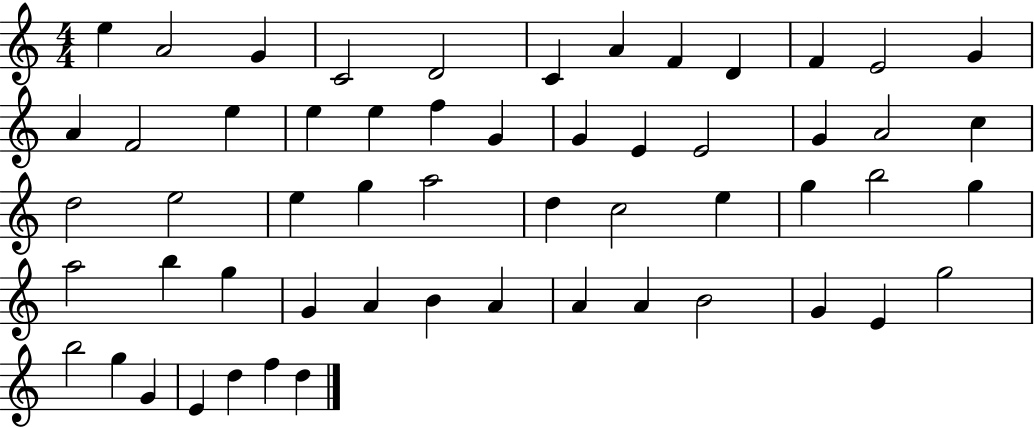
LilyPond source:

{
  \clef treble
  \numericTimeSignature
  \time 4/4
  \key c \major
  e''4 a'2 g'4 | c'2 d'2 | c'4 a'4 f'4 d'4 | f'4 e'2 g'4 | \break a'4 f'2 e''4 | e''4 e''4 f''4 g'4 | g'4 e'4 e'2 | g'4 a'2 c''4 | \break d''2 e''2 | e''4 g''4 a''2 | d''4 c''2 e''4 | g''4 b''2 g''4 | \break a''2 b''4 g''4 | g'4 a'4 b'4 a'4 | a'4 a'4 b'2 | g'4 e'4 g''2 | \break b''2 g''4 g'4 | e'4 d''4 f''4 d''4 | \bar "|."
}